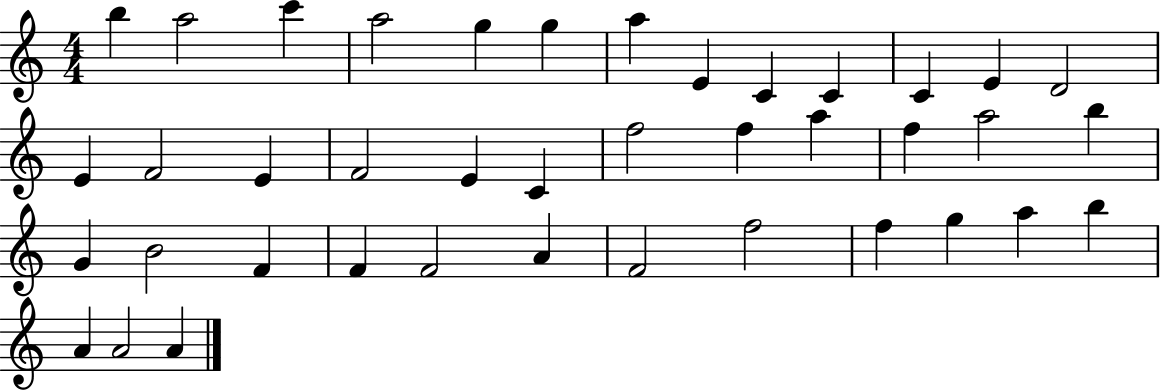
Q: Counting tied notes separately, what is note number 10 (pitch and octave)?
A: C4